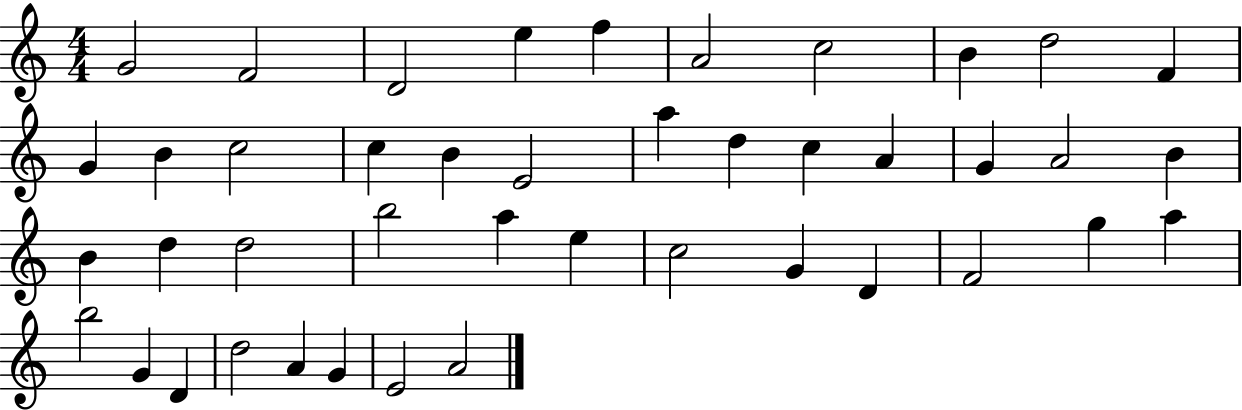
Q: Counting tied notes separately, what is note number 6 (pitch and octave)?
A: A4